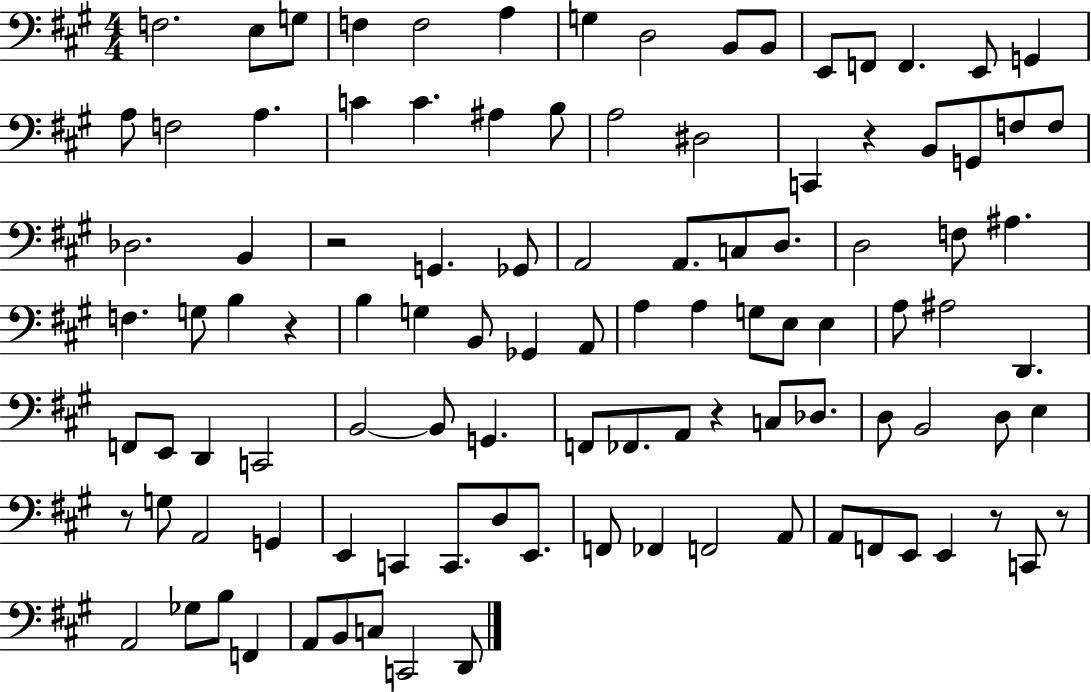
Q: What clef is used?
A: bass